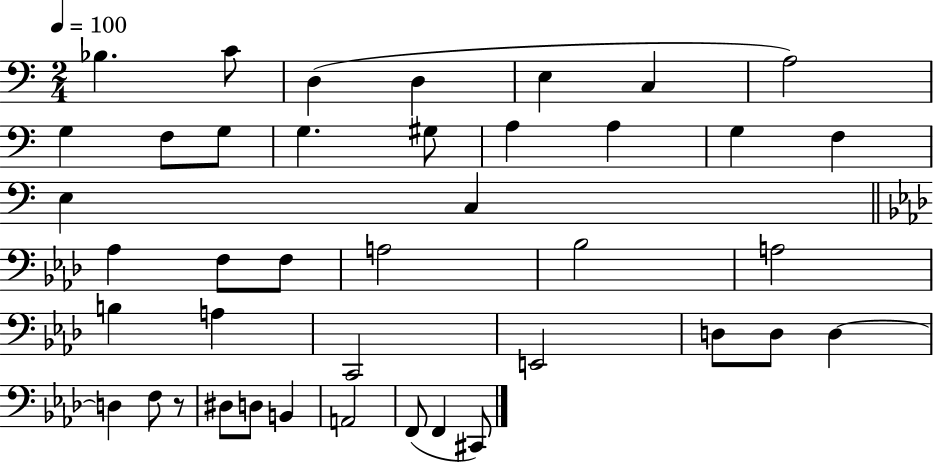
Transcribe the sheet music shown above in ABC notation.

X:1
T:
M:2/4
L:1/8
Q:1/4=100
K:C clef=bass
_B,3 C | (D,2 D,2 | E,2 C,2 | A,4) |
G,2 F, G, | G,3 ^G, | A,2 A,2 | G,2 F,2 |
E,2 C,2 ||
K:Fm clef=bass
A,2 F, F, | =A,4 | B,4 | =A,4 |
=B,2 =A,2 | C,,4 | =E,,4 | =D, =D, =D,2- |
=D,2 F, z | ^D, =D, =B,,2 | =A,,4 | (F,, F,,2 ^C,,) |]